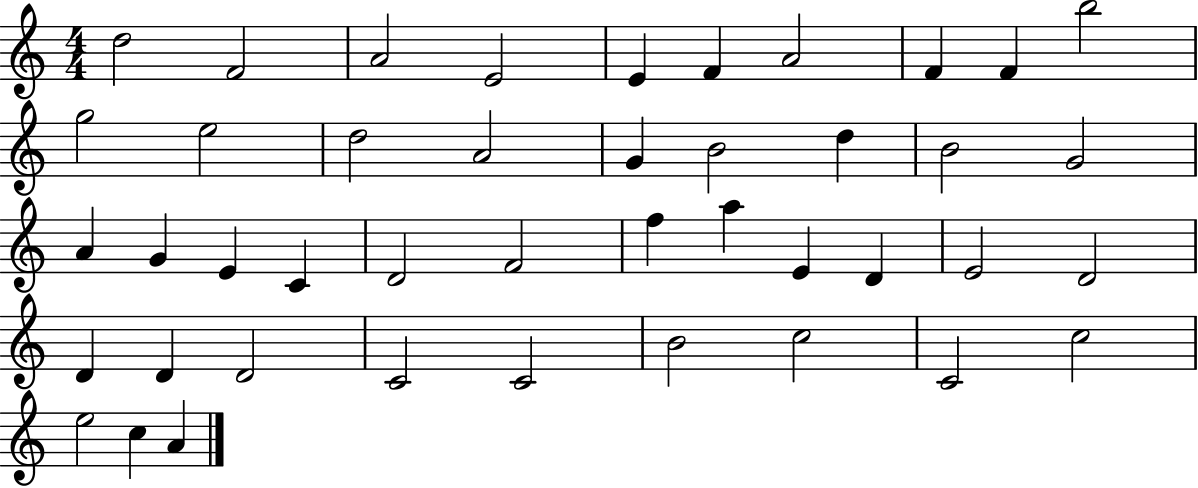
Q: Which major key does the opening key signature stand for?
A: C major